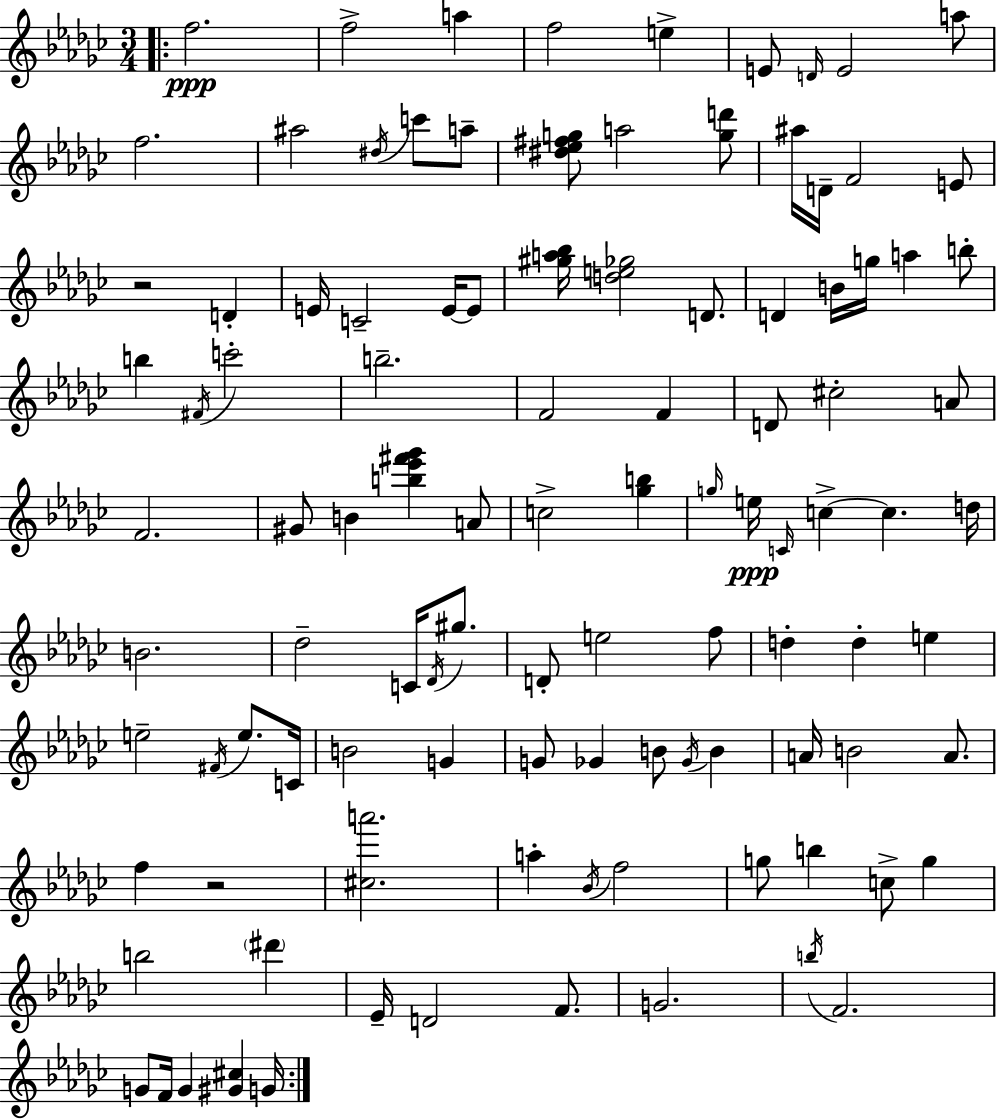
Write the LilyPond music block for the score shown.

{
  \clef treble
  \numericTimeSignature
  \time 3/4
  \key ees \minor
  \repeat volta 2 { \bar ".|:" f''2.\ppp | f''2-> a''4 | f''2 e''4-> | e'8 \grace { d'16 } e'2 a''8 | \break f''2. | ais''2 \acciaccatura { dis''16 } c'''8 a''8-- | <dis'' ees'' fis'' g''>8 a''2 <g'' d'''>8 | ais''16 d'16-- f'2 e'8 | \break r2 d'4-. | e'16 c'2-- e'16~ e'8 | <gis'' a'' bes''>16 <d'' e'' ges''>2 d'8. | d'4 b'16 g''16 a''4 b''8-. | \break b''4 \acciaccatura { fis'16 } c'''2-. | b''2.-- | f'2 f'4 | d'8 cis''2-. a'8 | \break f'2. | gis'8 b'4 <b'' ees''' fis''' ges'''>4 a'8 | c''2-> <ges'' b''>4 | \grace { g''16 } e''16\ppp \grace { c'16 } c''4->~ c''4. d''16 | \break b'2. | des''2-- c'16 \acciaccatura { des'16 } gis''8. | d'8-. e''2 f''8 | d''4-. d''4-. e''4 | \break e''2-- \acciaccatura { fis'16 } e''8. c'16 | b'2 g'4 | g'8 ges'4 b'8 \acciaccatura { ges'16 } b'4 | a'16 b'2 a'8. | \break f''4 r2 | <cis'' a'''>2. | a''4-. \acciaccatura { bes'16 } f''2 | g''8 b''4 c''8-> g''4 | \break b''2 \parenthesize dis'''4 | ees'16-- d'2 f'8. | g'2. | \acciaccatura { b''16 } f'2. | \break g'8 f'16 g'4 <gis' cis''>4 g'16 | }
}